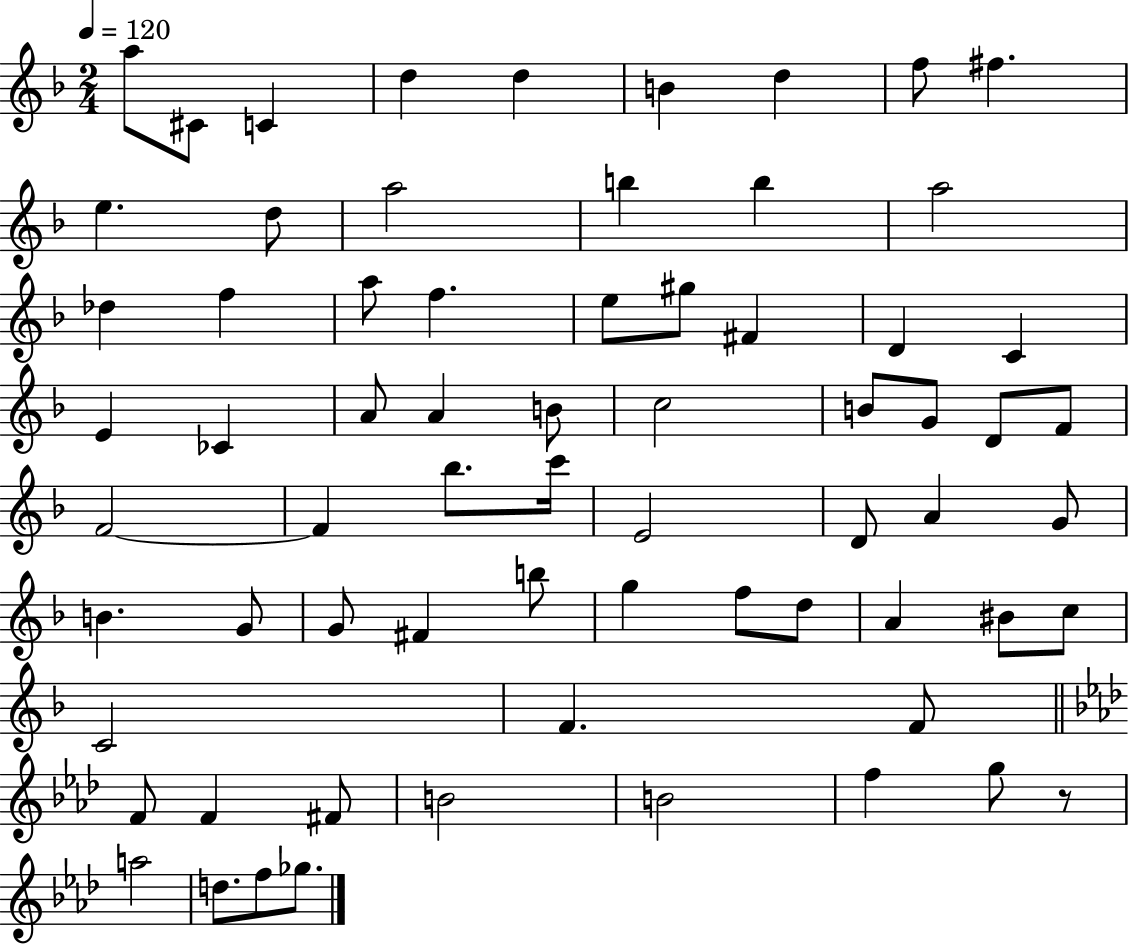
X:1
T:
M:2/4
L:1/8
Q:1/4=120
K:F
a ^C =C2 | d2 d2 | =B2 d2 | f ^f3 |
e3 d | a4 | =b2 =b2 | a4 |
_d2 f2 | a f3 | e ^g ^F2 | D2 C2 |
E2 _C2 | A A2 =B | c4 | =B G D F |
F4- | F2 b3/2 c'/2 | E4 | D A2 G |
=B3 G | G ^F2 =b | g2 f d | A2 ^B c |
C4 | F3 F ||
K:Ab
F F2 ^F | =B4 | =B4 | f2 g z |
=a4 | =d3/2 f _g3/2 |]